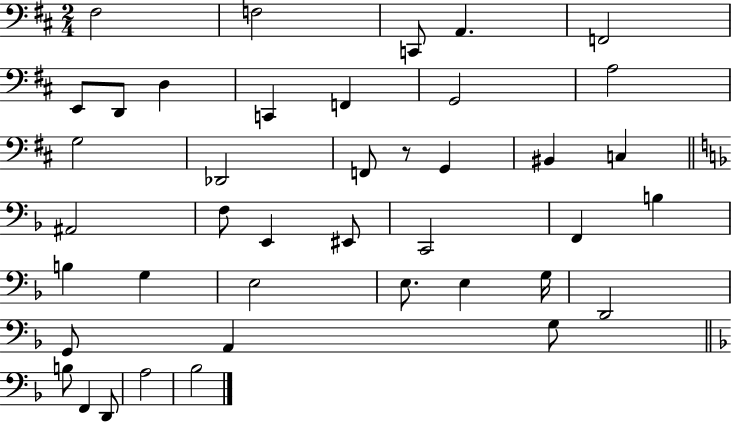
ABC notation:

X:1
T:
M:2/4
L:1/8
K:D clef=bass
F,4 | =F,4 | =C,, A,,3 | =F,,4 |
E,, D,, D,2 | =C,,2 =F,,2 | G,,4 | A,4 |
G,4 | _D,,4 | =F,, z G,,2 | ^B,,2 =C,2 ||
K:Dm clef=bass
^A,,4 | F, E,,2 ^E,, | C,,4 | F,,2 =B,2 |
=B,2 G,2 | E,4 | E,3/2 E,2 G,/2 | D,,4 |
G,, A,,2 G, ||
K:Dm clef=bass
=B, F,,2 D,, | A,4 | B,4 |]